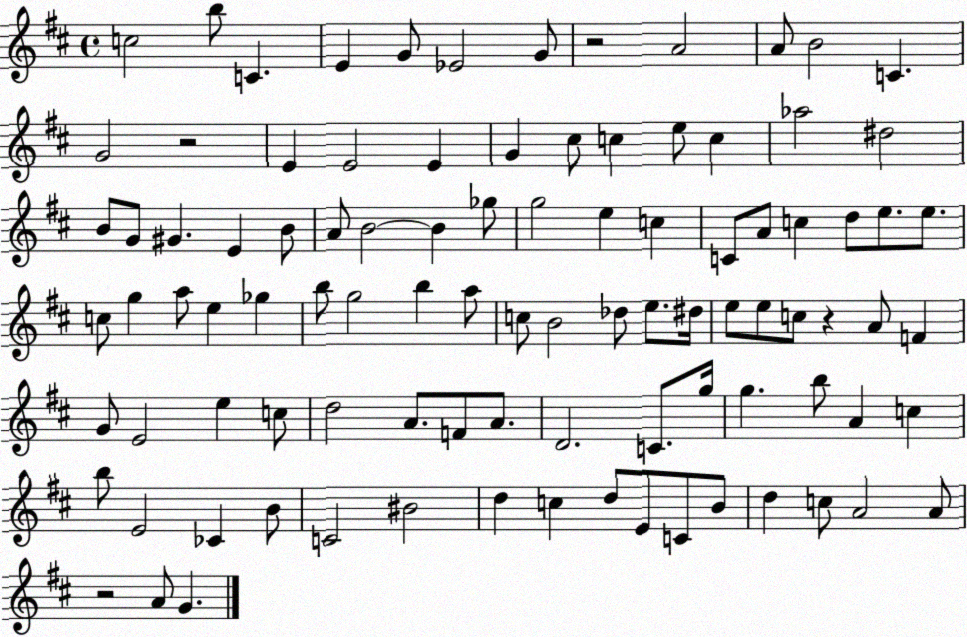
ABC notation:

X:1
T:
M:C
L:1/8
K:D
=c4 b =C3 | E2 G _E4 G | z4 A4 | A B4 =C3 |
G4 z4 | E2 E4 E2 | G2 c =c2 e =c2 | _a4 ^d4 |
B G ^G3 E2 B | A B4- B2 _g | g4 e2 =c2 | =C A =c2 d e3/2 e3/2 |
=c g2 a e2 _g2 | b g4 b2 a | =c B4 _d e3/2 ^d/2 | e e =c z2 A =F2 |
G E4 e2 =c | d4 A3/2 =F A3/2 | D6 =C3/2 g/2 | g3 b A2 =c2 |
b E4 _C2 B | =C4 ^B4 | d2 =c2 d E =C B | d2 =c A4 A |
z4 A G3 |]